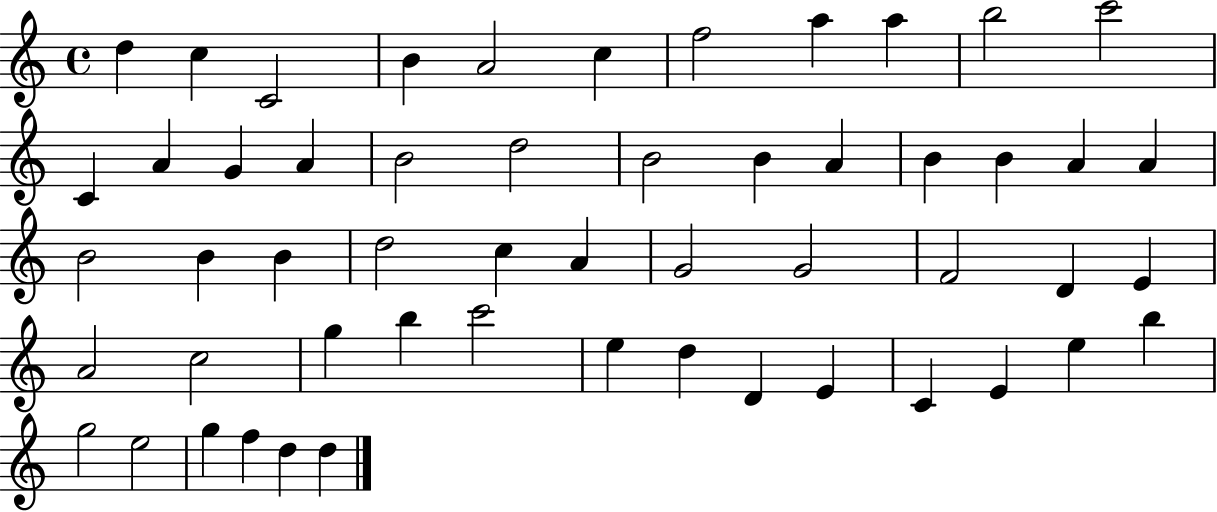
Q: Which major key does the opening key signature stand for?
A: C major